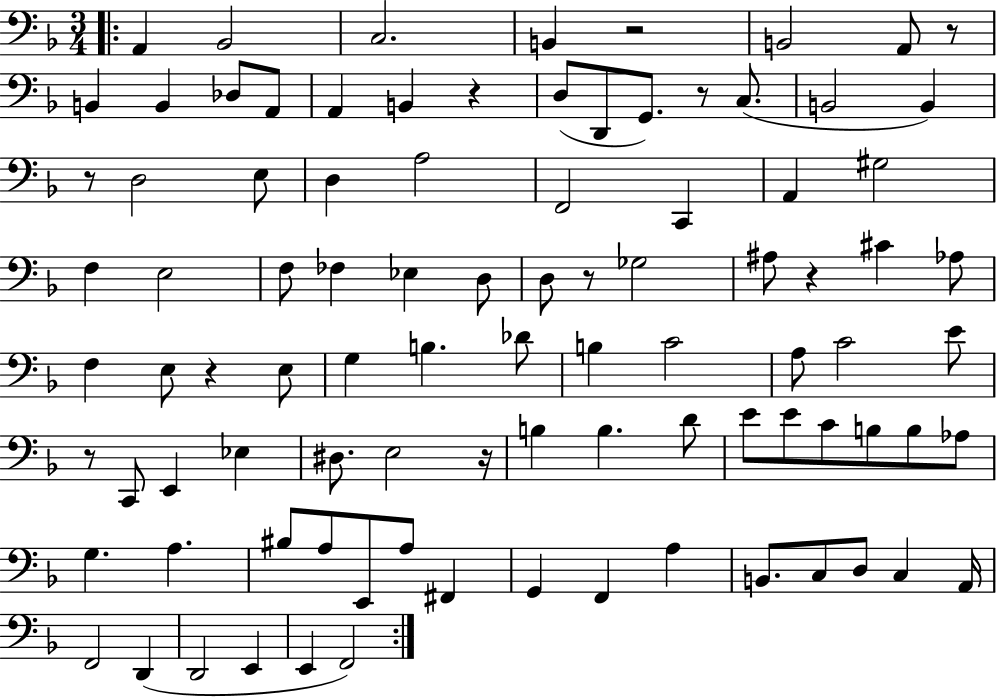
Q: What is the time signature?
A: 3/4